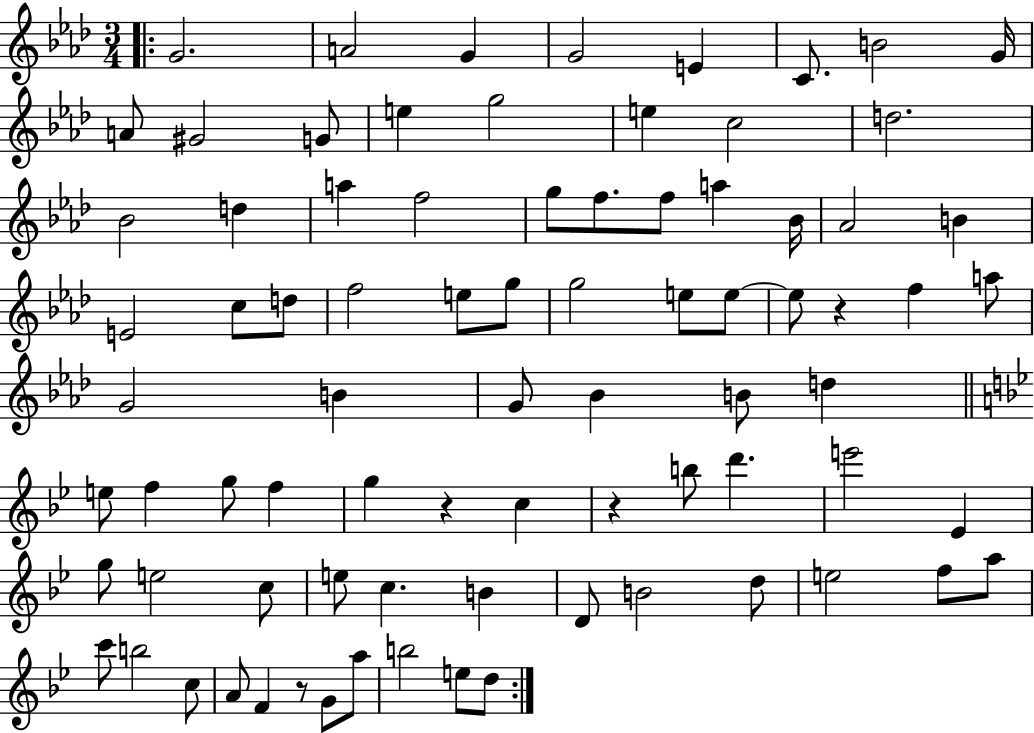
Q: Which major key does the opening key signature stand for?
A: Ab major